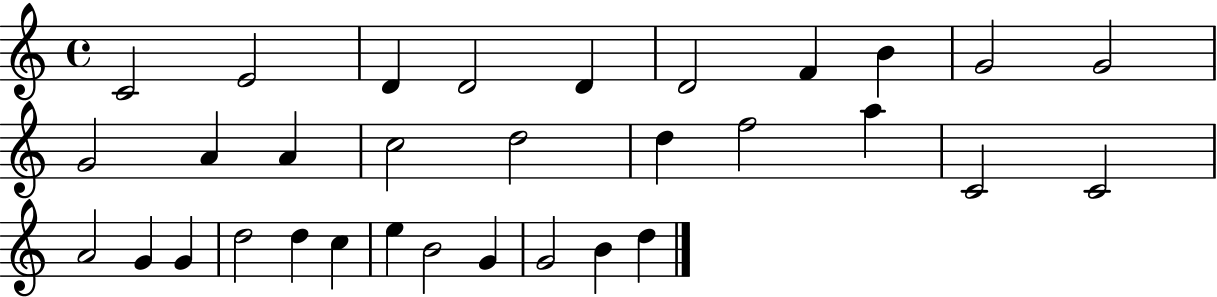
{
  \clef treble
  \time 4/4
  \defaultTimeSignature
  \key c \major
  c'2 e'2 | d'4 d'2 d'4 | d'2 f'4 b'4 | g'2 g'2 | \break g'2 a'4 a'4 | c''2 d''2 | d''4 f''2 a''4 | c'2 c'2 | \break a'2 g'4 g'4 | d''2 d''4 c''4 | e''4 b'2 g'4 | g'2 b'4 d''4 | \break \bar "|."
}